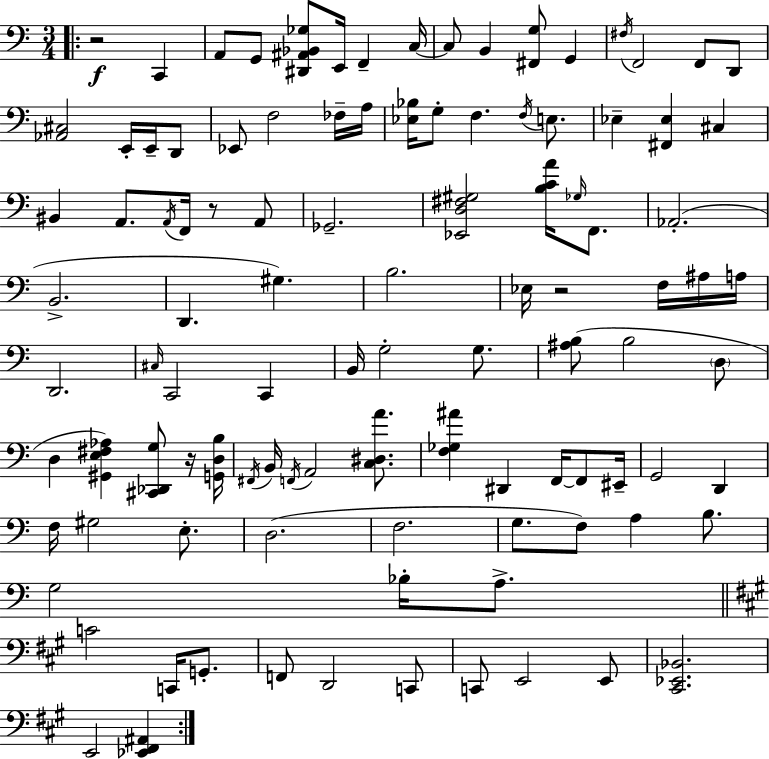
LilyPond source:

{
  \clef bass
  \numericTimeSignature
  \time 3/4
  \key a \minor
  \repeat volta 2 { \bar ".|:" r2\f c,4 | a,8 g,8 <dis, ais, bes, ges>8 e,16 f,4-- c16~ | c8 b,4 <fis, g>8 g,4 | \acciaccatura { fis16 } f,2 f,8 d,8 | \break <aes, cis>2 e,16-. e,16-- d,8 | ees,8 f2 fes16-- a16 | <ees bes>16 g8-. f4. \acciaccatura { f16 } e8. | ees4-- <fis, ees>4 cis4 | \break bis,4 a,8. \acciaccatura { a,16 } f,16 r8 a,8 | ges,2.-- | <ees, d fis gis>2 <b c' a'>16 \grace { ges16 } f,8. | aes,2.-.( | \break b,2.-> | d,4. gis4.) | b2. | ees16 r2 f16 ais16 a16 | \break d,2. | \grace { cis16 } c,2 c,4 | b,16 g2-. g8. | <ais b>8( b2 \parenthesize d8 | \break d4 <gis, e fis aes>4) <cis, des, g>8 r16 <g, d b>16 | \acciaccatura { fis,16 } b,16 \acciaccatura { f,16 } a,2 <c dis a'>8. | <f ges ais'>4 dis,4 f,16~ f,8 eis,16-- | g,2 d,4 | \break f16 gis2 e8.-. | d2.( | f2. | g8. f8) a4 b8. | \break g2 bes16-. a8.-> | \bar "||" \break \key a \major c'2 c,16 g,8.-. | f,8 d,2 c,8 | c,8 e,2 e,8 | <cis, ees, bes,>2. | \break e,2 <ees, fis, ais,>4 | }
}